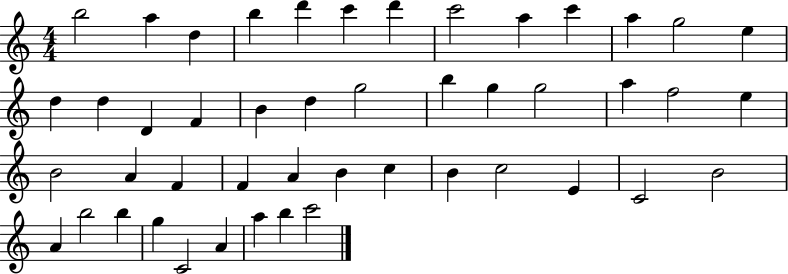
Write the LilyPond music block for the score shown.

{
  \clef treble
  \numericTimeSignature
  \time 4/4
  \key c \major
  b''2 a''4 d''4 | b''4 d'''4 c'''4 d'''4 | c'''2 a''4 c'''4 | a''4 g''2 e''4 | \break d''4 d''4 d'4 f'4 | b'4 d''4 g''2 | b''4 g''4 g''2 | a''4 f''2 e''4 | \break b'2 a'4 f'4 | f'4 a'4 b'4 c''4 | b'4 c''2 e'4 | c'2 b'2 | \break a'4 b''2 b''4 | g''4 c'2 a'4 | a''4 b''4 c'''2 | \bar "|."
}